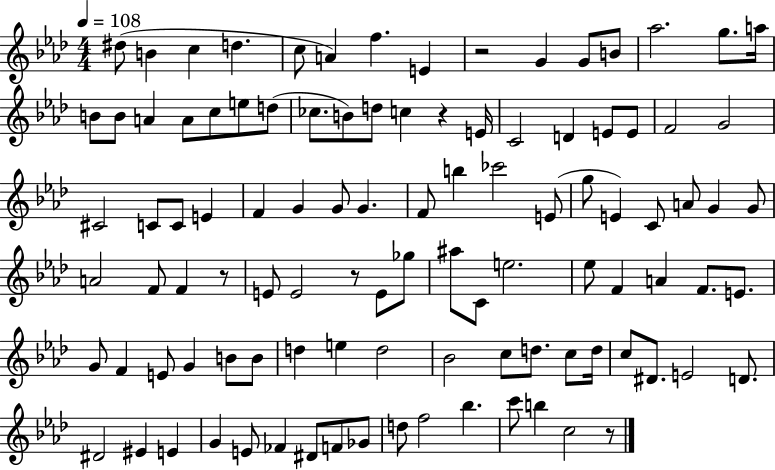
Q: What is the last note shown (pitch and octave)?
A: C5